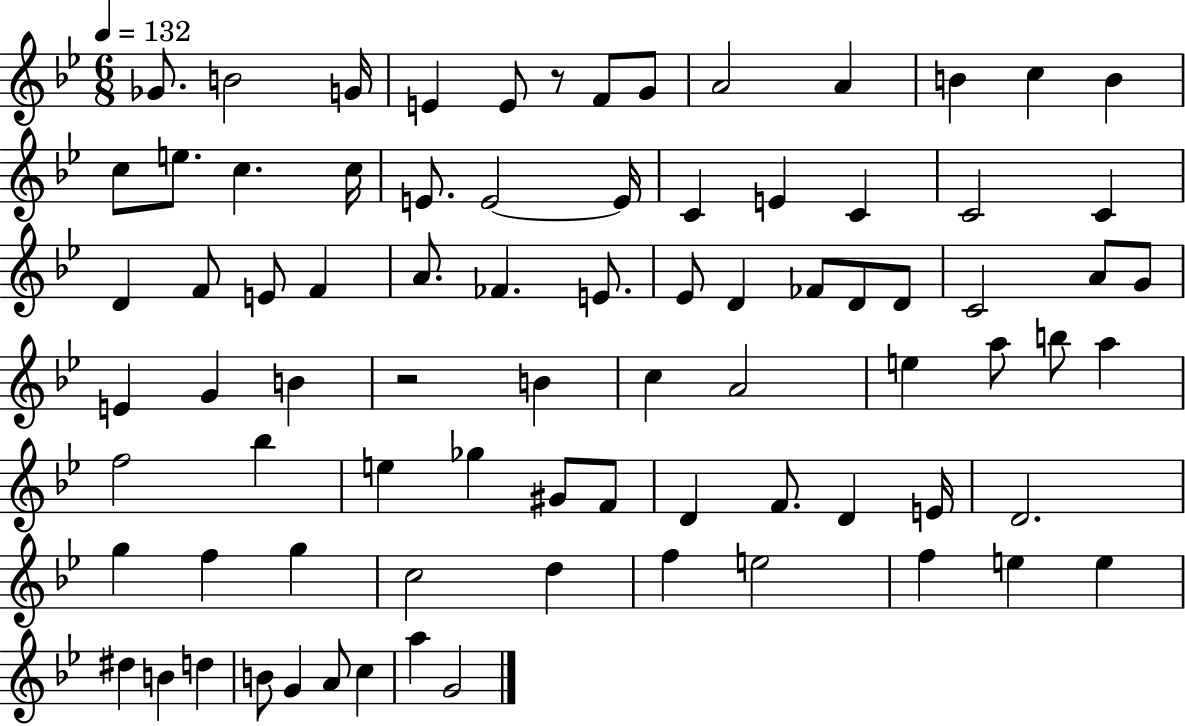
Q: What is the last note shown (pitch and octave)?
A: G4